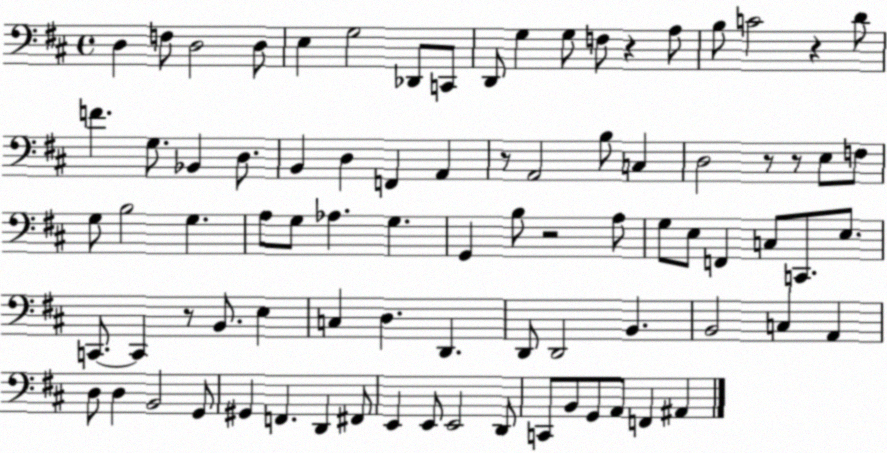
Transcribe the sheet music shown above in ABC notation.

X:1
T:
M:C
L:1/8
K:D clef=bass
D,2 =F, D,4 D, | E,2 G,4 _D,, =C,, | D,, G,2 G, =F, z2 A, | B, =C4 z2 D |
=F3 G,3/2 _B,,2 D,3/2 | B,,2 D,2 =F,,2 A,,2 | z A,,4 B, =C,2 | D,4 z z E, =F, |
G, B,4 G,3 | A, G, _A,3 G,3 | G,,2 B, z4 A, | G, E, =F,,2 =C, =C,,3/2 E,3/2 |
=C,,3/2- =C,,2 z B,,3/2 E,2 | =C,2 D,3 D,,3 | D,, D,,4 B,,3 | B,,4 =C,2 A,,2 |
D, D,2 B,,4 G,, | ^G,,2 =F,,3 D,,2 ^F,, | E,,2 E,, E,,4 D,, | =C,, B,, G,, A,, =F,,2 ^A,,2 |]